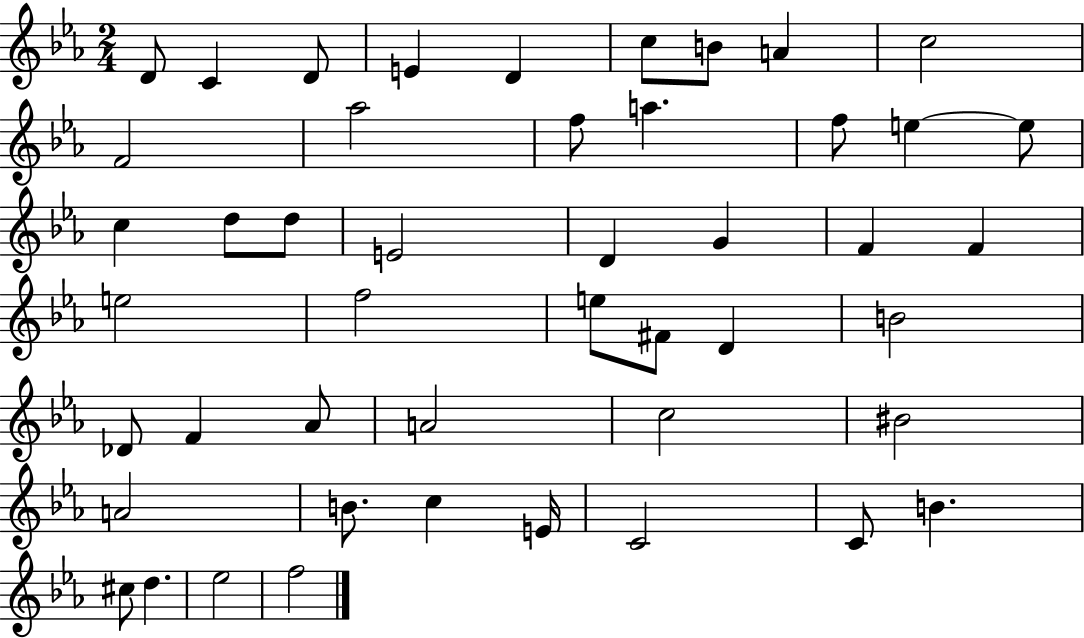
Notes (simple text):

D4/e C4/q D4/e E4/q D4/q C5/e B4/e A4/q C5/h F4/h Ab5/h F5/e A5/q. F5/e E5/q E5/e C5/q D5/e D5/e E4/h D4/q G4/q F4/q F4/q E5/h F5/h E5/e F#4/e D4/q B4/h Db4/e F4/q Ab4/e A4/h C5/h B#4/h A4/h B4/e. C5/q E4/s C4/h C4/e B4/q. C#5/e D5/q. Eb5/h F5/h